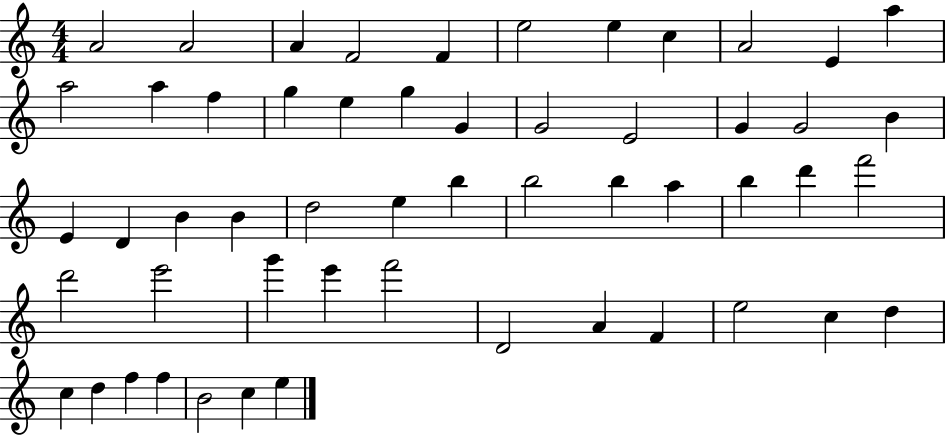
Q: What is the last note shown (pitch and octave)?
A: E5